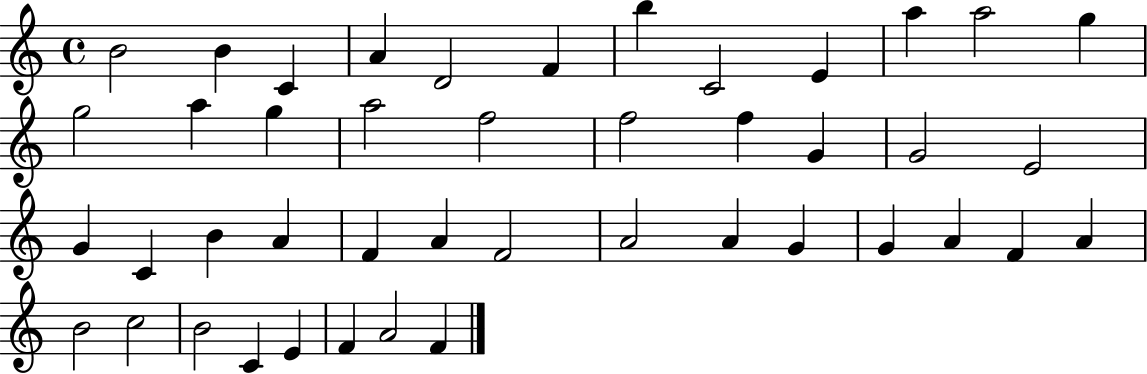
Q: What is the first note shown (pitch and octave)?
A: B4